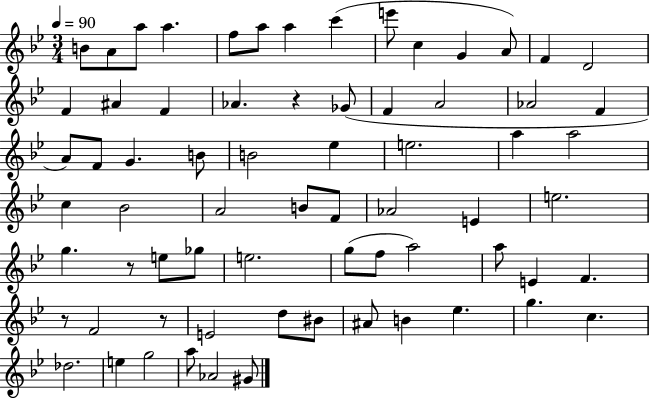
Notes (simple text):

B4/e A4/e A5/e A5/q. F5/e A5/e A5/q C6/q E6/e C5/q G4/q A4/e F4/q D4/h F4/q A#4/q F4/q Ab4/q. R/q Gb4/e F4/q A4/h Ab4/h F4/q A4/e F4/e G4/q. B4/e B4/h Eb5/q E5/h. A5/q A5/h C5/q Bb4/h A4/h B4/e F4/e Ab4/h E4/q E5/h. G5/q. R/e E5/e Gb5/e E5/h. G5/e F5/e A5/h A5/e E4/q F4/q. R/e F4/h R/e E4/h D5/e B#4/e A#4/e B4/q Eb5/q. G5/q. C5/q. Db5/h. E5/q G5/h A5/e Ab4/h G#4/e